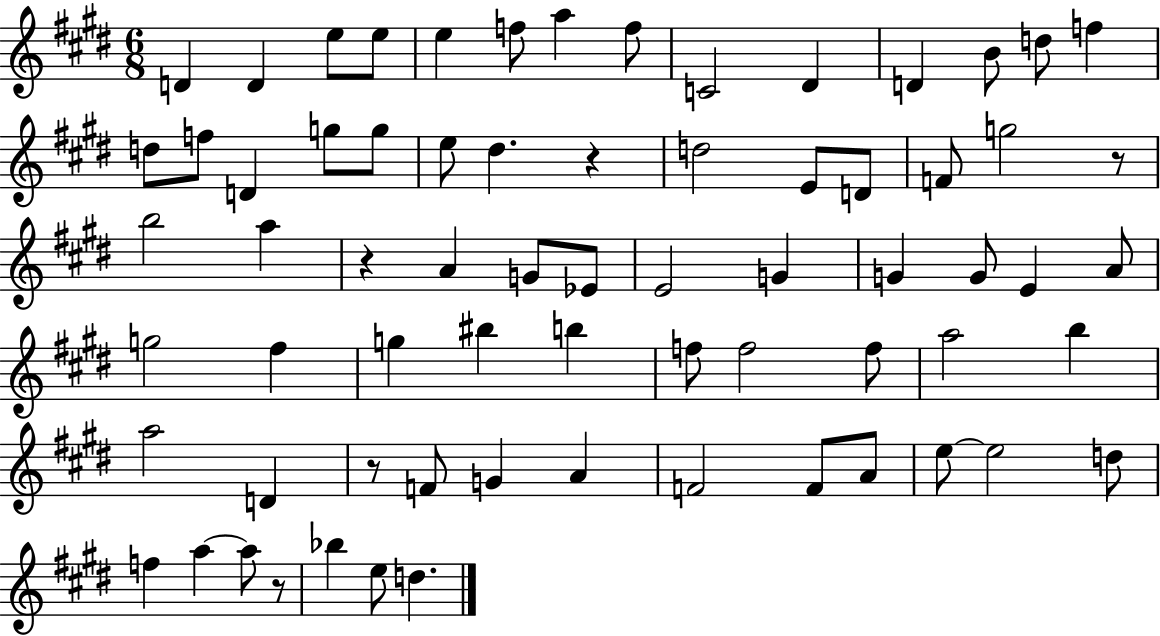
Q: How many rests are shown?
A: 5